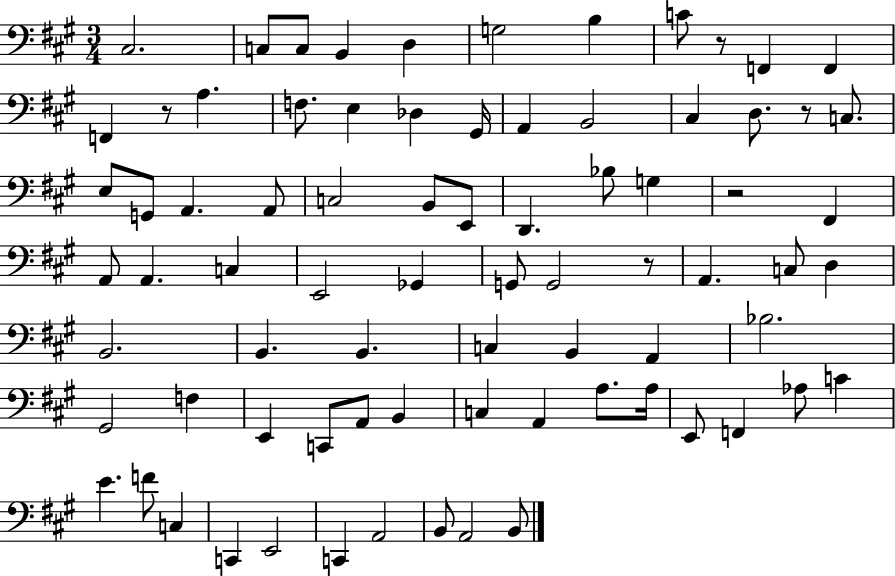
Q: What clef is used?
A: bass